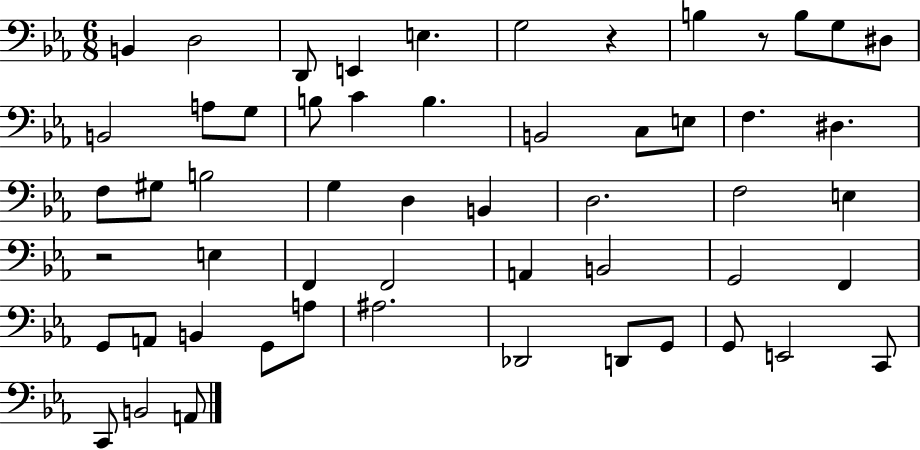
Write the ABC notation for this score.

X:1
T:
M:6/8
L:1/8
K:Eb clef=bass
=B,,2 D,4 | D,, =E,,2 =E,3 | G,4 z2 | =B,2 z =B, G, ^D, |
=B,,4 =A, G, | =B, C2 =B,3 | =B,,4 C, =E, | F,3 ^D,3 |
F, ^G, =B,4 | G,2 D,2 =B,,2 | D,6 | F,4 =E,2 |
z4 =E,2 | F,,2 F,,4 | =A,,2 =B,,4 | G,,4 F,,2 |
G,, =A,, =B,,2 G,, =A, | ^A,6 | _D,,4 =D,, G,, | G,, =E,,4 C,, |
C,, =B,,4 =A,, |]